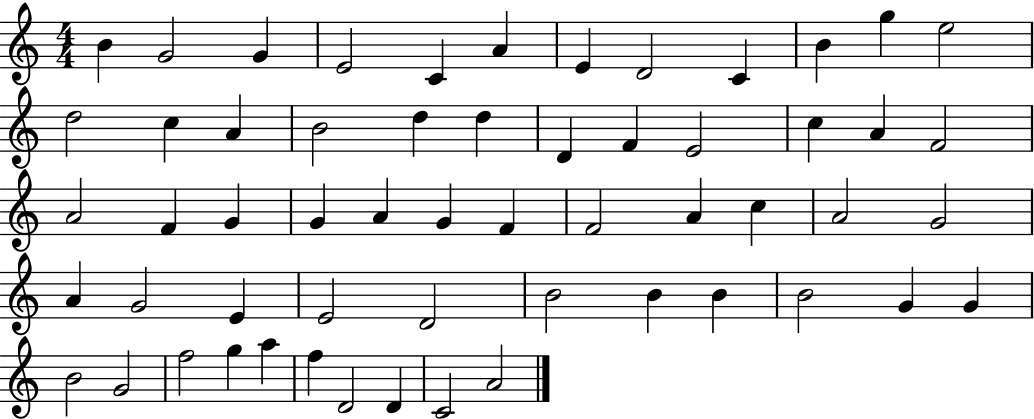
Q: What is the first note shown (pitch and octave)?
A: B4